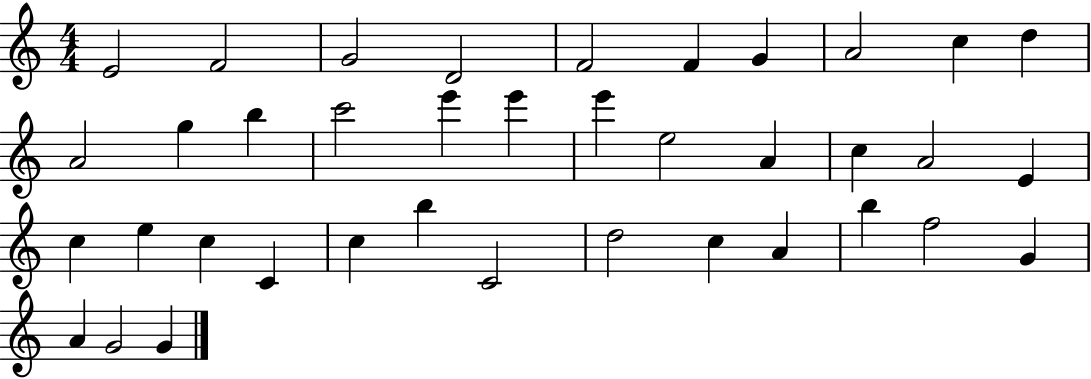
{
  \clef treble
  \numericTimeSignature
  \time 4/4
  \key c \major
  e'2 f'2 | g'2 d'2 | f'2 f'4 g'4 | a'2 c''4 d''4 | \break a'2 g''4 b''4 | c'''2 e'''4 e'''4 | e'''4 e''2 a'4 | c''4 a'2 e'4 | \break c''4 e''4 c''4 c'4 | c''4 b''4 c'2 | d''2 c''4 a'4 | b''4 f''2 g'4 | \break a'4 g'2 g'4 | \bar "|."
}